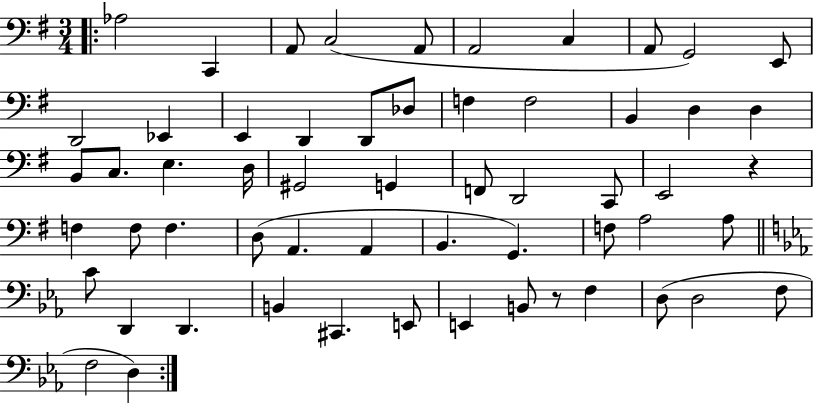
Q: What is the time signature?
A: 3/4